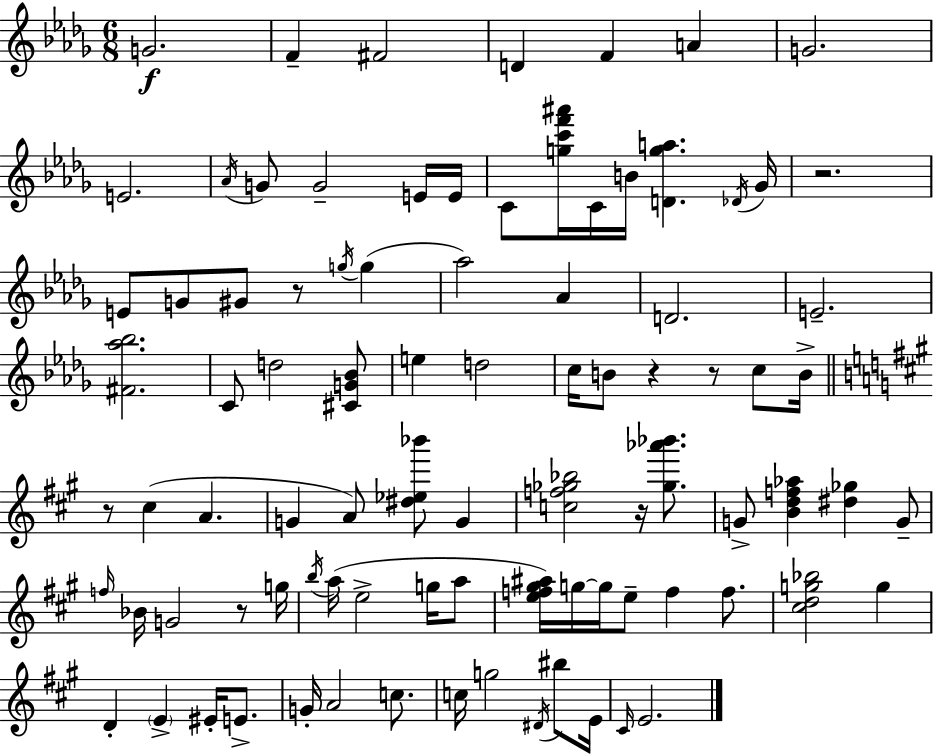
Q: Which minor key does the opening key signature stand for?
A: Bb minor